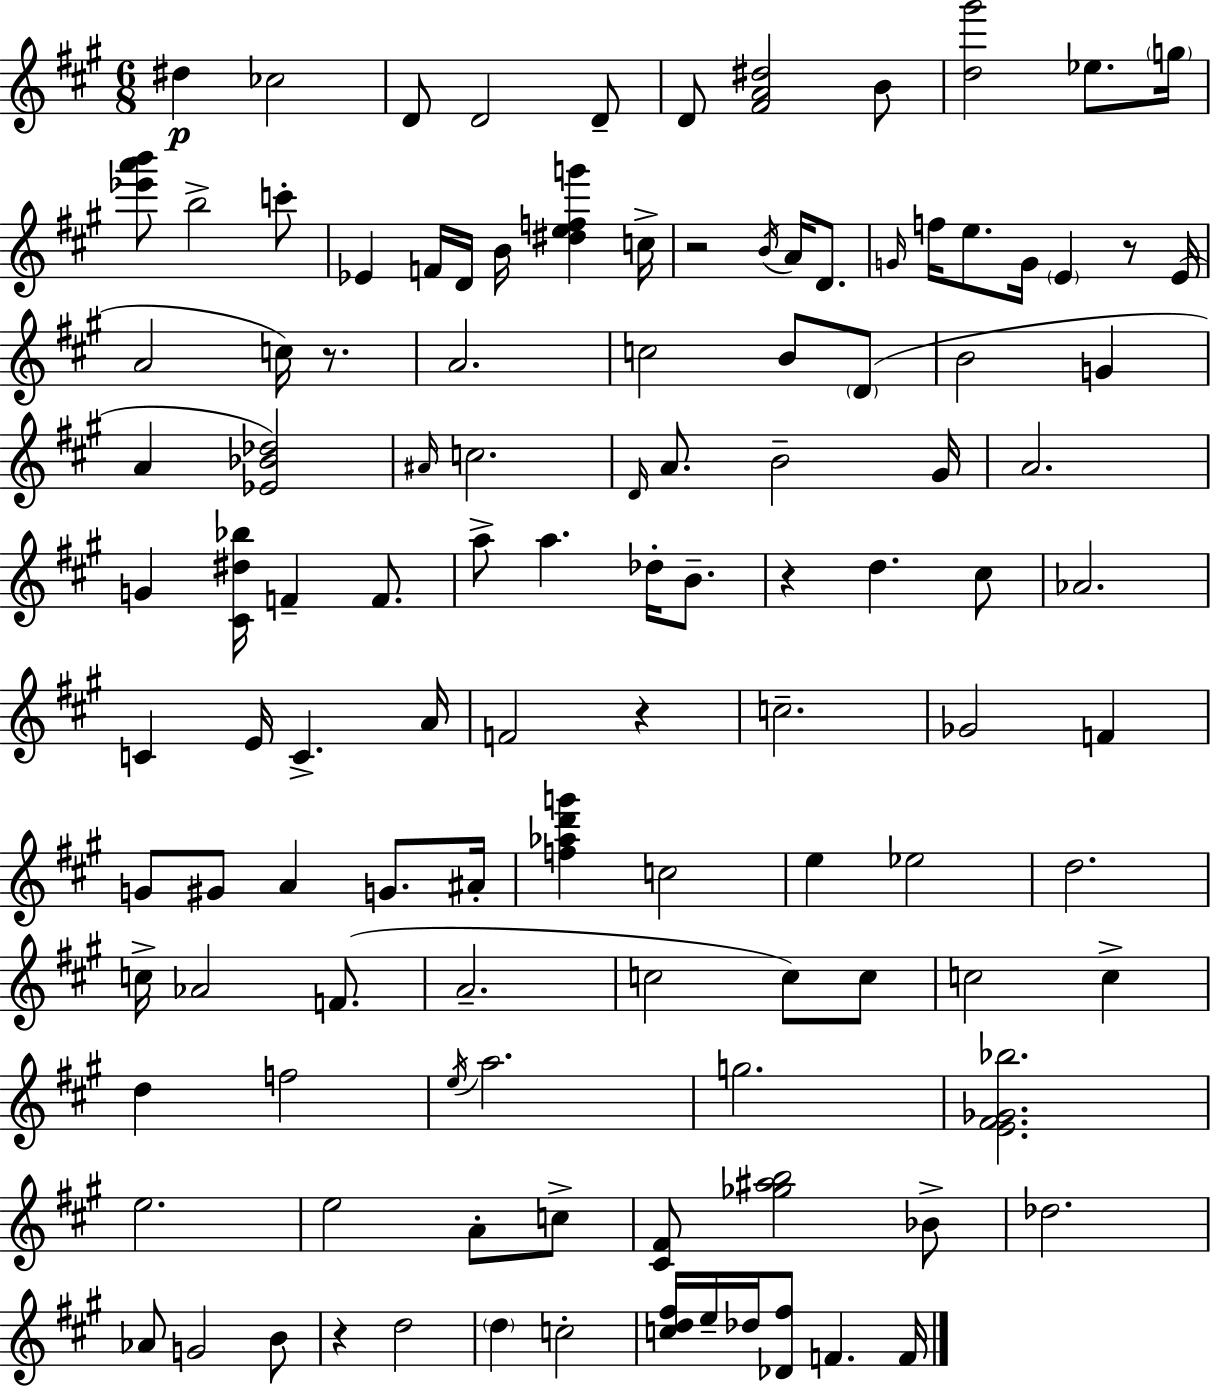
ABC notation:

X:1
T:
M:6/8
L:1/8
K:A
!p!^d2 _c4 | D D4 !tenuto!D | D [FA^d]4 B | [dg']4 _e3/2 =g/2 |
[_e'a'b'] !accent!b4 .=c' | _E2 =F/2 D/2 B/2 [^d=e=f=g']2 !accent!=c/2 | z4 {/B/2} A/2 D3/2 | {=G/2} =f/2 e3/2 =G/2 E2 z (E/2 |
A4 =c/2) z3/2 | A6 | =c4 B (D | B4 =G2 |
A2 [_E_B_d]4) | {^A/2} =c6 | {D/2} A3/2 !tenuto!B4 G/2 | A6 |
=G2 [C^d_b]/2 !tenuto!=F2 =F3/2 | !accent!a a3 ._d/2 !tenuto!B3/2 | z2 d3 c | _A6 |
=C2 E/2 !accent!=C3 A/2 | =F4 z2 | !tenuto!=c6 | _G4 =F2 |
=G ^G A2 =G3/2 .^A/2 | [=f_ad'=g']2 =c4 | e2 _e4 | d6 |
!accent!=c/2 _A4 (=F3/2 | !tenuto!A6 | =c4 =c) =c | =c4 !accent!=c2 |
d2 =f4 | {/e/2} a6 | =g6 | [EF_G_b]6 |
e6 | e4 .A !accent!=c | [CF] [_g^ab]4 !accent!_B | _d6 |
_A =G4 B | z2 d4 | d2 .=c4 | [=cdf]/2 !tenuto!e/2 _d/2 [_Df] =F3 =F/2 |]